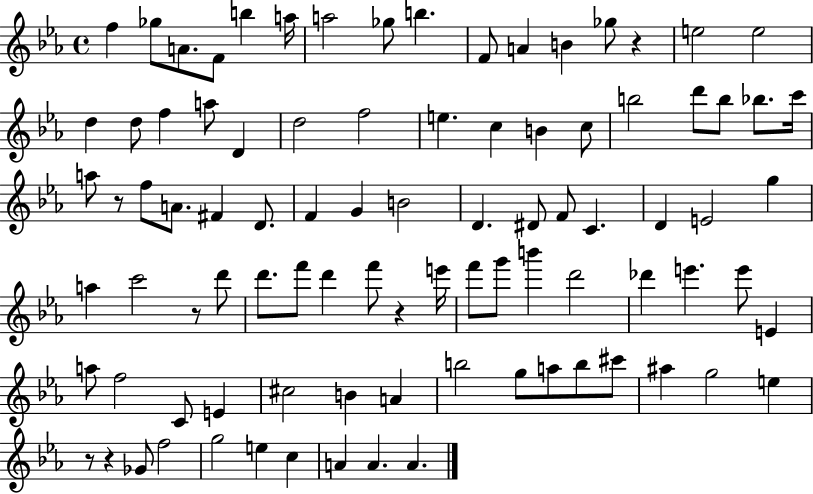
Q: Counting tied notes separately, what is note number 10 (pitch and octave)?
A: F4